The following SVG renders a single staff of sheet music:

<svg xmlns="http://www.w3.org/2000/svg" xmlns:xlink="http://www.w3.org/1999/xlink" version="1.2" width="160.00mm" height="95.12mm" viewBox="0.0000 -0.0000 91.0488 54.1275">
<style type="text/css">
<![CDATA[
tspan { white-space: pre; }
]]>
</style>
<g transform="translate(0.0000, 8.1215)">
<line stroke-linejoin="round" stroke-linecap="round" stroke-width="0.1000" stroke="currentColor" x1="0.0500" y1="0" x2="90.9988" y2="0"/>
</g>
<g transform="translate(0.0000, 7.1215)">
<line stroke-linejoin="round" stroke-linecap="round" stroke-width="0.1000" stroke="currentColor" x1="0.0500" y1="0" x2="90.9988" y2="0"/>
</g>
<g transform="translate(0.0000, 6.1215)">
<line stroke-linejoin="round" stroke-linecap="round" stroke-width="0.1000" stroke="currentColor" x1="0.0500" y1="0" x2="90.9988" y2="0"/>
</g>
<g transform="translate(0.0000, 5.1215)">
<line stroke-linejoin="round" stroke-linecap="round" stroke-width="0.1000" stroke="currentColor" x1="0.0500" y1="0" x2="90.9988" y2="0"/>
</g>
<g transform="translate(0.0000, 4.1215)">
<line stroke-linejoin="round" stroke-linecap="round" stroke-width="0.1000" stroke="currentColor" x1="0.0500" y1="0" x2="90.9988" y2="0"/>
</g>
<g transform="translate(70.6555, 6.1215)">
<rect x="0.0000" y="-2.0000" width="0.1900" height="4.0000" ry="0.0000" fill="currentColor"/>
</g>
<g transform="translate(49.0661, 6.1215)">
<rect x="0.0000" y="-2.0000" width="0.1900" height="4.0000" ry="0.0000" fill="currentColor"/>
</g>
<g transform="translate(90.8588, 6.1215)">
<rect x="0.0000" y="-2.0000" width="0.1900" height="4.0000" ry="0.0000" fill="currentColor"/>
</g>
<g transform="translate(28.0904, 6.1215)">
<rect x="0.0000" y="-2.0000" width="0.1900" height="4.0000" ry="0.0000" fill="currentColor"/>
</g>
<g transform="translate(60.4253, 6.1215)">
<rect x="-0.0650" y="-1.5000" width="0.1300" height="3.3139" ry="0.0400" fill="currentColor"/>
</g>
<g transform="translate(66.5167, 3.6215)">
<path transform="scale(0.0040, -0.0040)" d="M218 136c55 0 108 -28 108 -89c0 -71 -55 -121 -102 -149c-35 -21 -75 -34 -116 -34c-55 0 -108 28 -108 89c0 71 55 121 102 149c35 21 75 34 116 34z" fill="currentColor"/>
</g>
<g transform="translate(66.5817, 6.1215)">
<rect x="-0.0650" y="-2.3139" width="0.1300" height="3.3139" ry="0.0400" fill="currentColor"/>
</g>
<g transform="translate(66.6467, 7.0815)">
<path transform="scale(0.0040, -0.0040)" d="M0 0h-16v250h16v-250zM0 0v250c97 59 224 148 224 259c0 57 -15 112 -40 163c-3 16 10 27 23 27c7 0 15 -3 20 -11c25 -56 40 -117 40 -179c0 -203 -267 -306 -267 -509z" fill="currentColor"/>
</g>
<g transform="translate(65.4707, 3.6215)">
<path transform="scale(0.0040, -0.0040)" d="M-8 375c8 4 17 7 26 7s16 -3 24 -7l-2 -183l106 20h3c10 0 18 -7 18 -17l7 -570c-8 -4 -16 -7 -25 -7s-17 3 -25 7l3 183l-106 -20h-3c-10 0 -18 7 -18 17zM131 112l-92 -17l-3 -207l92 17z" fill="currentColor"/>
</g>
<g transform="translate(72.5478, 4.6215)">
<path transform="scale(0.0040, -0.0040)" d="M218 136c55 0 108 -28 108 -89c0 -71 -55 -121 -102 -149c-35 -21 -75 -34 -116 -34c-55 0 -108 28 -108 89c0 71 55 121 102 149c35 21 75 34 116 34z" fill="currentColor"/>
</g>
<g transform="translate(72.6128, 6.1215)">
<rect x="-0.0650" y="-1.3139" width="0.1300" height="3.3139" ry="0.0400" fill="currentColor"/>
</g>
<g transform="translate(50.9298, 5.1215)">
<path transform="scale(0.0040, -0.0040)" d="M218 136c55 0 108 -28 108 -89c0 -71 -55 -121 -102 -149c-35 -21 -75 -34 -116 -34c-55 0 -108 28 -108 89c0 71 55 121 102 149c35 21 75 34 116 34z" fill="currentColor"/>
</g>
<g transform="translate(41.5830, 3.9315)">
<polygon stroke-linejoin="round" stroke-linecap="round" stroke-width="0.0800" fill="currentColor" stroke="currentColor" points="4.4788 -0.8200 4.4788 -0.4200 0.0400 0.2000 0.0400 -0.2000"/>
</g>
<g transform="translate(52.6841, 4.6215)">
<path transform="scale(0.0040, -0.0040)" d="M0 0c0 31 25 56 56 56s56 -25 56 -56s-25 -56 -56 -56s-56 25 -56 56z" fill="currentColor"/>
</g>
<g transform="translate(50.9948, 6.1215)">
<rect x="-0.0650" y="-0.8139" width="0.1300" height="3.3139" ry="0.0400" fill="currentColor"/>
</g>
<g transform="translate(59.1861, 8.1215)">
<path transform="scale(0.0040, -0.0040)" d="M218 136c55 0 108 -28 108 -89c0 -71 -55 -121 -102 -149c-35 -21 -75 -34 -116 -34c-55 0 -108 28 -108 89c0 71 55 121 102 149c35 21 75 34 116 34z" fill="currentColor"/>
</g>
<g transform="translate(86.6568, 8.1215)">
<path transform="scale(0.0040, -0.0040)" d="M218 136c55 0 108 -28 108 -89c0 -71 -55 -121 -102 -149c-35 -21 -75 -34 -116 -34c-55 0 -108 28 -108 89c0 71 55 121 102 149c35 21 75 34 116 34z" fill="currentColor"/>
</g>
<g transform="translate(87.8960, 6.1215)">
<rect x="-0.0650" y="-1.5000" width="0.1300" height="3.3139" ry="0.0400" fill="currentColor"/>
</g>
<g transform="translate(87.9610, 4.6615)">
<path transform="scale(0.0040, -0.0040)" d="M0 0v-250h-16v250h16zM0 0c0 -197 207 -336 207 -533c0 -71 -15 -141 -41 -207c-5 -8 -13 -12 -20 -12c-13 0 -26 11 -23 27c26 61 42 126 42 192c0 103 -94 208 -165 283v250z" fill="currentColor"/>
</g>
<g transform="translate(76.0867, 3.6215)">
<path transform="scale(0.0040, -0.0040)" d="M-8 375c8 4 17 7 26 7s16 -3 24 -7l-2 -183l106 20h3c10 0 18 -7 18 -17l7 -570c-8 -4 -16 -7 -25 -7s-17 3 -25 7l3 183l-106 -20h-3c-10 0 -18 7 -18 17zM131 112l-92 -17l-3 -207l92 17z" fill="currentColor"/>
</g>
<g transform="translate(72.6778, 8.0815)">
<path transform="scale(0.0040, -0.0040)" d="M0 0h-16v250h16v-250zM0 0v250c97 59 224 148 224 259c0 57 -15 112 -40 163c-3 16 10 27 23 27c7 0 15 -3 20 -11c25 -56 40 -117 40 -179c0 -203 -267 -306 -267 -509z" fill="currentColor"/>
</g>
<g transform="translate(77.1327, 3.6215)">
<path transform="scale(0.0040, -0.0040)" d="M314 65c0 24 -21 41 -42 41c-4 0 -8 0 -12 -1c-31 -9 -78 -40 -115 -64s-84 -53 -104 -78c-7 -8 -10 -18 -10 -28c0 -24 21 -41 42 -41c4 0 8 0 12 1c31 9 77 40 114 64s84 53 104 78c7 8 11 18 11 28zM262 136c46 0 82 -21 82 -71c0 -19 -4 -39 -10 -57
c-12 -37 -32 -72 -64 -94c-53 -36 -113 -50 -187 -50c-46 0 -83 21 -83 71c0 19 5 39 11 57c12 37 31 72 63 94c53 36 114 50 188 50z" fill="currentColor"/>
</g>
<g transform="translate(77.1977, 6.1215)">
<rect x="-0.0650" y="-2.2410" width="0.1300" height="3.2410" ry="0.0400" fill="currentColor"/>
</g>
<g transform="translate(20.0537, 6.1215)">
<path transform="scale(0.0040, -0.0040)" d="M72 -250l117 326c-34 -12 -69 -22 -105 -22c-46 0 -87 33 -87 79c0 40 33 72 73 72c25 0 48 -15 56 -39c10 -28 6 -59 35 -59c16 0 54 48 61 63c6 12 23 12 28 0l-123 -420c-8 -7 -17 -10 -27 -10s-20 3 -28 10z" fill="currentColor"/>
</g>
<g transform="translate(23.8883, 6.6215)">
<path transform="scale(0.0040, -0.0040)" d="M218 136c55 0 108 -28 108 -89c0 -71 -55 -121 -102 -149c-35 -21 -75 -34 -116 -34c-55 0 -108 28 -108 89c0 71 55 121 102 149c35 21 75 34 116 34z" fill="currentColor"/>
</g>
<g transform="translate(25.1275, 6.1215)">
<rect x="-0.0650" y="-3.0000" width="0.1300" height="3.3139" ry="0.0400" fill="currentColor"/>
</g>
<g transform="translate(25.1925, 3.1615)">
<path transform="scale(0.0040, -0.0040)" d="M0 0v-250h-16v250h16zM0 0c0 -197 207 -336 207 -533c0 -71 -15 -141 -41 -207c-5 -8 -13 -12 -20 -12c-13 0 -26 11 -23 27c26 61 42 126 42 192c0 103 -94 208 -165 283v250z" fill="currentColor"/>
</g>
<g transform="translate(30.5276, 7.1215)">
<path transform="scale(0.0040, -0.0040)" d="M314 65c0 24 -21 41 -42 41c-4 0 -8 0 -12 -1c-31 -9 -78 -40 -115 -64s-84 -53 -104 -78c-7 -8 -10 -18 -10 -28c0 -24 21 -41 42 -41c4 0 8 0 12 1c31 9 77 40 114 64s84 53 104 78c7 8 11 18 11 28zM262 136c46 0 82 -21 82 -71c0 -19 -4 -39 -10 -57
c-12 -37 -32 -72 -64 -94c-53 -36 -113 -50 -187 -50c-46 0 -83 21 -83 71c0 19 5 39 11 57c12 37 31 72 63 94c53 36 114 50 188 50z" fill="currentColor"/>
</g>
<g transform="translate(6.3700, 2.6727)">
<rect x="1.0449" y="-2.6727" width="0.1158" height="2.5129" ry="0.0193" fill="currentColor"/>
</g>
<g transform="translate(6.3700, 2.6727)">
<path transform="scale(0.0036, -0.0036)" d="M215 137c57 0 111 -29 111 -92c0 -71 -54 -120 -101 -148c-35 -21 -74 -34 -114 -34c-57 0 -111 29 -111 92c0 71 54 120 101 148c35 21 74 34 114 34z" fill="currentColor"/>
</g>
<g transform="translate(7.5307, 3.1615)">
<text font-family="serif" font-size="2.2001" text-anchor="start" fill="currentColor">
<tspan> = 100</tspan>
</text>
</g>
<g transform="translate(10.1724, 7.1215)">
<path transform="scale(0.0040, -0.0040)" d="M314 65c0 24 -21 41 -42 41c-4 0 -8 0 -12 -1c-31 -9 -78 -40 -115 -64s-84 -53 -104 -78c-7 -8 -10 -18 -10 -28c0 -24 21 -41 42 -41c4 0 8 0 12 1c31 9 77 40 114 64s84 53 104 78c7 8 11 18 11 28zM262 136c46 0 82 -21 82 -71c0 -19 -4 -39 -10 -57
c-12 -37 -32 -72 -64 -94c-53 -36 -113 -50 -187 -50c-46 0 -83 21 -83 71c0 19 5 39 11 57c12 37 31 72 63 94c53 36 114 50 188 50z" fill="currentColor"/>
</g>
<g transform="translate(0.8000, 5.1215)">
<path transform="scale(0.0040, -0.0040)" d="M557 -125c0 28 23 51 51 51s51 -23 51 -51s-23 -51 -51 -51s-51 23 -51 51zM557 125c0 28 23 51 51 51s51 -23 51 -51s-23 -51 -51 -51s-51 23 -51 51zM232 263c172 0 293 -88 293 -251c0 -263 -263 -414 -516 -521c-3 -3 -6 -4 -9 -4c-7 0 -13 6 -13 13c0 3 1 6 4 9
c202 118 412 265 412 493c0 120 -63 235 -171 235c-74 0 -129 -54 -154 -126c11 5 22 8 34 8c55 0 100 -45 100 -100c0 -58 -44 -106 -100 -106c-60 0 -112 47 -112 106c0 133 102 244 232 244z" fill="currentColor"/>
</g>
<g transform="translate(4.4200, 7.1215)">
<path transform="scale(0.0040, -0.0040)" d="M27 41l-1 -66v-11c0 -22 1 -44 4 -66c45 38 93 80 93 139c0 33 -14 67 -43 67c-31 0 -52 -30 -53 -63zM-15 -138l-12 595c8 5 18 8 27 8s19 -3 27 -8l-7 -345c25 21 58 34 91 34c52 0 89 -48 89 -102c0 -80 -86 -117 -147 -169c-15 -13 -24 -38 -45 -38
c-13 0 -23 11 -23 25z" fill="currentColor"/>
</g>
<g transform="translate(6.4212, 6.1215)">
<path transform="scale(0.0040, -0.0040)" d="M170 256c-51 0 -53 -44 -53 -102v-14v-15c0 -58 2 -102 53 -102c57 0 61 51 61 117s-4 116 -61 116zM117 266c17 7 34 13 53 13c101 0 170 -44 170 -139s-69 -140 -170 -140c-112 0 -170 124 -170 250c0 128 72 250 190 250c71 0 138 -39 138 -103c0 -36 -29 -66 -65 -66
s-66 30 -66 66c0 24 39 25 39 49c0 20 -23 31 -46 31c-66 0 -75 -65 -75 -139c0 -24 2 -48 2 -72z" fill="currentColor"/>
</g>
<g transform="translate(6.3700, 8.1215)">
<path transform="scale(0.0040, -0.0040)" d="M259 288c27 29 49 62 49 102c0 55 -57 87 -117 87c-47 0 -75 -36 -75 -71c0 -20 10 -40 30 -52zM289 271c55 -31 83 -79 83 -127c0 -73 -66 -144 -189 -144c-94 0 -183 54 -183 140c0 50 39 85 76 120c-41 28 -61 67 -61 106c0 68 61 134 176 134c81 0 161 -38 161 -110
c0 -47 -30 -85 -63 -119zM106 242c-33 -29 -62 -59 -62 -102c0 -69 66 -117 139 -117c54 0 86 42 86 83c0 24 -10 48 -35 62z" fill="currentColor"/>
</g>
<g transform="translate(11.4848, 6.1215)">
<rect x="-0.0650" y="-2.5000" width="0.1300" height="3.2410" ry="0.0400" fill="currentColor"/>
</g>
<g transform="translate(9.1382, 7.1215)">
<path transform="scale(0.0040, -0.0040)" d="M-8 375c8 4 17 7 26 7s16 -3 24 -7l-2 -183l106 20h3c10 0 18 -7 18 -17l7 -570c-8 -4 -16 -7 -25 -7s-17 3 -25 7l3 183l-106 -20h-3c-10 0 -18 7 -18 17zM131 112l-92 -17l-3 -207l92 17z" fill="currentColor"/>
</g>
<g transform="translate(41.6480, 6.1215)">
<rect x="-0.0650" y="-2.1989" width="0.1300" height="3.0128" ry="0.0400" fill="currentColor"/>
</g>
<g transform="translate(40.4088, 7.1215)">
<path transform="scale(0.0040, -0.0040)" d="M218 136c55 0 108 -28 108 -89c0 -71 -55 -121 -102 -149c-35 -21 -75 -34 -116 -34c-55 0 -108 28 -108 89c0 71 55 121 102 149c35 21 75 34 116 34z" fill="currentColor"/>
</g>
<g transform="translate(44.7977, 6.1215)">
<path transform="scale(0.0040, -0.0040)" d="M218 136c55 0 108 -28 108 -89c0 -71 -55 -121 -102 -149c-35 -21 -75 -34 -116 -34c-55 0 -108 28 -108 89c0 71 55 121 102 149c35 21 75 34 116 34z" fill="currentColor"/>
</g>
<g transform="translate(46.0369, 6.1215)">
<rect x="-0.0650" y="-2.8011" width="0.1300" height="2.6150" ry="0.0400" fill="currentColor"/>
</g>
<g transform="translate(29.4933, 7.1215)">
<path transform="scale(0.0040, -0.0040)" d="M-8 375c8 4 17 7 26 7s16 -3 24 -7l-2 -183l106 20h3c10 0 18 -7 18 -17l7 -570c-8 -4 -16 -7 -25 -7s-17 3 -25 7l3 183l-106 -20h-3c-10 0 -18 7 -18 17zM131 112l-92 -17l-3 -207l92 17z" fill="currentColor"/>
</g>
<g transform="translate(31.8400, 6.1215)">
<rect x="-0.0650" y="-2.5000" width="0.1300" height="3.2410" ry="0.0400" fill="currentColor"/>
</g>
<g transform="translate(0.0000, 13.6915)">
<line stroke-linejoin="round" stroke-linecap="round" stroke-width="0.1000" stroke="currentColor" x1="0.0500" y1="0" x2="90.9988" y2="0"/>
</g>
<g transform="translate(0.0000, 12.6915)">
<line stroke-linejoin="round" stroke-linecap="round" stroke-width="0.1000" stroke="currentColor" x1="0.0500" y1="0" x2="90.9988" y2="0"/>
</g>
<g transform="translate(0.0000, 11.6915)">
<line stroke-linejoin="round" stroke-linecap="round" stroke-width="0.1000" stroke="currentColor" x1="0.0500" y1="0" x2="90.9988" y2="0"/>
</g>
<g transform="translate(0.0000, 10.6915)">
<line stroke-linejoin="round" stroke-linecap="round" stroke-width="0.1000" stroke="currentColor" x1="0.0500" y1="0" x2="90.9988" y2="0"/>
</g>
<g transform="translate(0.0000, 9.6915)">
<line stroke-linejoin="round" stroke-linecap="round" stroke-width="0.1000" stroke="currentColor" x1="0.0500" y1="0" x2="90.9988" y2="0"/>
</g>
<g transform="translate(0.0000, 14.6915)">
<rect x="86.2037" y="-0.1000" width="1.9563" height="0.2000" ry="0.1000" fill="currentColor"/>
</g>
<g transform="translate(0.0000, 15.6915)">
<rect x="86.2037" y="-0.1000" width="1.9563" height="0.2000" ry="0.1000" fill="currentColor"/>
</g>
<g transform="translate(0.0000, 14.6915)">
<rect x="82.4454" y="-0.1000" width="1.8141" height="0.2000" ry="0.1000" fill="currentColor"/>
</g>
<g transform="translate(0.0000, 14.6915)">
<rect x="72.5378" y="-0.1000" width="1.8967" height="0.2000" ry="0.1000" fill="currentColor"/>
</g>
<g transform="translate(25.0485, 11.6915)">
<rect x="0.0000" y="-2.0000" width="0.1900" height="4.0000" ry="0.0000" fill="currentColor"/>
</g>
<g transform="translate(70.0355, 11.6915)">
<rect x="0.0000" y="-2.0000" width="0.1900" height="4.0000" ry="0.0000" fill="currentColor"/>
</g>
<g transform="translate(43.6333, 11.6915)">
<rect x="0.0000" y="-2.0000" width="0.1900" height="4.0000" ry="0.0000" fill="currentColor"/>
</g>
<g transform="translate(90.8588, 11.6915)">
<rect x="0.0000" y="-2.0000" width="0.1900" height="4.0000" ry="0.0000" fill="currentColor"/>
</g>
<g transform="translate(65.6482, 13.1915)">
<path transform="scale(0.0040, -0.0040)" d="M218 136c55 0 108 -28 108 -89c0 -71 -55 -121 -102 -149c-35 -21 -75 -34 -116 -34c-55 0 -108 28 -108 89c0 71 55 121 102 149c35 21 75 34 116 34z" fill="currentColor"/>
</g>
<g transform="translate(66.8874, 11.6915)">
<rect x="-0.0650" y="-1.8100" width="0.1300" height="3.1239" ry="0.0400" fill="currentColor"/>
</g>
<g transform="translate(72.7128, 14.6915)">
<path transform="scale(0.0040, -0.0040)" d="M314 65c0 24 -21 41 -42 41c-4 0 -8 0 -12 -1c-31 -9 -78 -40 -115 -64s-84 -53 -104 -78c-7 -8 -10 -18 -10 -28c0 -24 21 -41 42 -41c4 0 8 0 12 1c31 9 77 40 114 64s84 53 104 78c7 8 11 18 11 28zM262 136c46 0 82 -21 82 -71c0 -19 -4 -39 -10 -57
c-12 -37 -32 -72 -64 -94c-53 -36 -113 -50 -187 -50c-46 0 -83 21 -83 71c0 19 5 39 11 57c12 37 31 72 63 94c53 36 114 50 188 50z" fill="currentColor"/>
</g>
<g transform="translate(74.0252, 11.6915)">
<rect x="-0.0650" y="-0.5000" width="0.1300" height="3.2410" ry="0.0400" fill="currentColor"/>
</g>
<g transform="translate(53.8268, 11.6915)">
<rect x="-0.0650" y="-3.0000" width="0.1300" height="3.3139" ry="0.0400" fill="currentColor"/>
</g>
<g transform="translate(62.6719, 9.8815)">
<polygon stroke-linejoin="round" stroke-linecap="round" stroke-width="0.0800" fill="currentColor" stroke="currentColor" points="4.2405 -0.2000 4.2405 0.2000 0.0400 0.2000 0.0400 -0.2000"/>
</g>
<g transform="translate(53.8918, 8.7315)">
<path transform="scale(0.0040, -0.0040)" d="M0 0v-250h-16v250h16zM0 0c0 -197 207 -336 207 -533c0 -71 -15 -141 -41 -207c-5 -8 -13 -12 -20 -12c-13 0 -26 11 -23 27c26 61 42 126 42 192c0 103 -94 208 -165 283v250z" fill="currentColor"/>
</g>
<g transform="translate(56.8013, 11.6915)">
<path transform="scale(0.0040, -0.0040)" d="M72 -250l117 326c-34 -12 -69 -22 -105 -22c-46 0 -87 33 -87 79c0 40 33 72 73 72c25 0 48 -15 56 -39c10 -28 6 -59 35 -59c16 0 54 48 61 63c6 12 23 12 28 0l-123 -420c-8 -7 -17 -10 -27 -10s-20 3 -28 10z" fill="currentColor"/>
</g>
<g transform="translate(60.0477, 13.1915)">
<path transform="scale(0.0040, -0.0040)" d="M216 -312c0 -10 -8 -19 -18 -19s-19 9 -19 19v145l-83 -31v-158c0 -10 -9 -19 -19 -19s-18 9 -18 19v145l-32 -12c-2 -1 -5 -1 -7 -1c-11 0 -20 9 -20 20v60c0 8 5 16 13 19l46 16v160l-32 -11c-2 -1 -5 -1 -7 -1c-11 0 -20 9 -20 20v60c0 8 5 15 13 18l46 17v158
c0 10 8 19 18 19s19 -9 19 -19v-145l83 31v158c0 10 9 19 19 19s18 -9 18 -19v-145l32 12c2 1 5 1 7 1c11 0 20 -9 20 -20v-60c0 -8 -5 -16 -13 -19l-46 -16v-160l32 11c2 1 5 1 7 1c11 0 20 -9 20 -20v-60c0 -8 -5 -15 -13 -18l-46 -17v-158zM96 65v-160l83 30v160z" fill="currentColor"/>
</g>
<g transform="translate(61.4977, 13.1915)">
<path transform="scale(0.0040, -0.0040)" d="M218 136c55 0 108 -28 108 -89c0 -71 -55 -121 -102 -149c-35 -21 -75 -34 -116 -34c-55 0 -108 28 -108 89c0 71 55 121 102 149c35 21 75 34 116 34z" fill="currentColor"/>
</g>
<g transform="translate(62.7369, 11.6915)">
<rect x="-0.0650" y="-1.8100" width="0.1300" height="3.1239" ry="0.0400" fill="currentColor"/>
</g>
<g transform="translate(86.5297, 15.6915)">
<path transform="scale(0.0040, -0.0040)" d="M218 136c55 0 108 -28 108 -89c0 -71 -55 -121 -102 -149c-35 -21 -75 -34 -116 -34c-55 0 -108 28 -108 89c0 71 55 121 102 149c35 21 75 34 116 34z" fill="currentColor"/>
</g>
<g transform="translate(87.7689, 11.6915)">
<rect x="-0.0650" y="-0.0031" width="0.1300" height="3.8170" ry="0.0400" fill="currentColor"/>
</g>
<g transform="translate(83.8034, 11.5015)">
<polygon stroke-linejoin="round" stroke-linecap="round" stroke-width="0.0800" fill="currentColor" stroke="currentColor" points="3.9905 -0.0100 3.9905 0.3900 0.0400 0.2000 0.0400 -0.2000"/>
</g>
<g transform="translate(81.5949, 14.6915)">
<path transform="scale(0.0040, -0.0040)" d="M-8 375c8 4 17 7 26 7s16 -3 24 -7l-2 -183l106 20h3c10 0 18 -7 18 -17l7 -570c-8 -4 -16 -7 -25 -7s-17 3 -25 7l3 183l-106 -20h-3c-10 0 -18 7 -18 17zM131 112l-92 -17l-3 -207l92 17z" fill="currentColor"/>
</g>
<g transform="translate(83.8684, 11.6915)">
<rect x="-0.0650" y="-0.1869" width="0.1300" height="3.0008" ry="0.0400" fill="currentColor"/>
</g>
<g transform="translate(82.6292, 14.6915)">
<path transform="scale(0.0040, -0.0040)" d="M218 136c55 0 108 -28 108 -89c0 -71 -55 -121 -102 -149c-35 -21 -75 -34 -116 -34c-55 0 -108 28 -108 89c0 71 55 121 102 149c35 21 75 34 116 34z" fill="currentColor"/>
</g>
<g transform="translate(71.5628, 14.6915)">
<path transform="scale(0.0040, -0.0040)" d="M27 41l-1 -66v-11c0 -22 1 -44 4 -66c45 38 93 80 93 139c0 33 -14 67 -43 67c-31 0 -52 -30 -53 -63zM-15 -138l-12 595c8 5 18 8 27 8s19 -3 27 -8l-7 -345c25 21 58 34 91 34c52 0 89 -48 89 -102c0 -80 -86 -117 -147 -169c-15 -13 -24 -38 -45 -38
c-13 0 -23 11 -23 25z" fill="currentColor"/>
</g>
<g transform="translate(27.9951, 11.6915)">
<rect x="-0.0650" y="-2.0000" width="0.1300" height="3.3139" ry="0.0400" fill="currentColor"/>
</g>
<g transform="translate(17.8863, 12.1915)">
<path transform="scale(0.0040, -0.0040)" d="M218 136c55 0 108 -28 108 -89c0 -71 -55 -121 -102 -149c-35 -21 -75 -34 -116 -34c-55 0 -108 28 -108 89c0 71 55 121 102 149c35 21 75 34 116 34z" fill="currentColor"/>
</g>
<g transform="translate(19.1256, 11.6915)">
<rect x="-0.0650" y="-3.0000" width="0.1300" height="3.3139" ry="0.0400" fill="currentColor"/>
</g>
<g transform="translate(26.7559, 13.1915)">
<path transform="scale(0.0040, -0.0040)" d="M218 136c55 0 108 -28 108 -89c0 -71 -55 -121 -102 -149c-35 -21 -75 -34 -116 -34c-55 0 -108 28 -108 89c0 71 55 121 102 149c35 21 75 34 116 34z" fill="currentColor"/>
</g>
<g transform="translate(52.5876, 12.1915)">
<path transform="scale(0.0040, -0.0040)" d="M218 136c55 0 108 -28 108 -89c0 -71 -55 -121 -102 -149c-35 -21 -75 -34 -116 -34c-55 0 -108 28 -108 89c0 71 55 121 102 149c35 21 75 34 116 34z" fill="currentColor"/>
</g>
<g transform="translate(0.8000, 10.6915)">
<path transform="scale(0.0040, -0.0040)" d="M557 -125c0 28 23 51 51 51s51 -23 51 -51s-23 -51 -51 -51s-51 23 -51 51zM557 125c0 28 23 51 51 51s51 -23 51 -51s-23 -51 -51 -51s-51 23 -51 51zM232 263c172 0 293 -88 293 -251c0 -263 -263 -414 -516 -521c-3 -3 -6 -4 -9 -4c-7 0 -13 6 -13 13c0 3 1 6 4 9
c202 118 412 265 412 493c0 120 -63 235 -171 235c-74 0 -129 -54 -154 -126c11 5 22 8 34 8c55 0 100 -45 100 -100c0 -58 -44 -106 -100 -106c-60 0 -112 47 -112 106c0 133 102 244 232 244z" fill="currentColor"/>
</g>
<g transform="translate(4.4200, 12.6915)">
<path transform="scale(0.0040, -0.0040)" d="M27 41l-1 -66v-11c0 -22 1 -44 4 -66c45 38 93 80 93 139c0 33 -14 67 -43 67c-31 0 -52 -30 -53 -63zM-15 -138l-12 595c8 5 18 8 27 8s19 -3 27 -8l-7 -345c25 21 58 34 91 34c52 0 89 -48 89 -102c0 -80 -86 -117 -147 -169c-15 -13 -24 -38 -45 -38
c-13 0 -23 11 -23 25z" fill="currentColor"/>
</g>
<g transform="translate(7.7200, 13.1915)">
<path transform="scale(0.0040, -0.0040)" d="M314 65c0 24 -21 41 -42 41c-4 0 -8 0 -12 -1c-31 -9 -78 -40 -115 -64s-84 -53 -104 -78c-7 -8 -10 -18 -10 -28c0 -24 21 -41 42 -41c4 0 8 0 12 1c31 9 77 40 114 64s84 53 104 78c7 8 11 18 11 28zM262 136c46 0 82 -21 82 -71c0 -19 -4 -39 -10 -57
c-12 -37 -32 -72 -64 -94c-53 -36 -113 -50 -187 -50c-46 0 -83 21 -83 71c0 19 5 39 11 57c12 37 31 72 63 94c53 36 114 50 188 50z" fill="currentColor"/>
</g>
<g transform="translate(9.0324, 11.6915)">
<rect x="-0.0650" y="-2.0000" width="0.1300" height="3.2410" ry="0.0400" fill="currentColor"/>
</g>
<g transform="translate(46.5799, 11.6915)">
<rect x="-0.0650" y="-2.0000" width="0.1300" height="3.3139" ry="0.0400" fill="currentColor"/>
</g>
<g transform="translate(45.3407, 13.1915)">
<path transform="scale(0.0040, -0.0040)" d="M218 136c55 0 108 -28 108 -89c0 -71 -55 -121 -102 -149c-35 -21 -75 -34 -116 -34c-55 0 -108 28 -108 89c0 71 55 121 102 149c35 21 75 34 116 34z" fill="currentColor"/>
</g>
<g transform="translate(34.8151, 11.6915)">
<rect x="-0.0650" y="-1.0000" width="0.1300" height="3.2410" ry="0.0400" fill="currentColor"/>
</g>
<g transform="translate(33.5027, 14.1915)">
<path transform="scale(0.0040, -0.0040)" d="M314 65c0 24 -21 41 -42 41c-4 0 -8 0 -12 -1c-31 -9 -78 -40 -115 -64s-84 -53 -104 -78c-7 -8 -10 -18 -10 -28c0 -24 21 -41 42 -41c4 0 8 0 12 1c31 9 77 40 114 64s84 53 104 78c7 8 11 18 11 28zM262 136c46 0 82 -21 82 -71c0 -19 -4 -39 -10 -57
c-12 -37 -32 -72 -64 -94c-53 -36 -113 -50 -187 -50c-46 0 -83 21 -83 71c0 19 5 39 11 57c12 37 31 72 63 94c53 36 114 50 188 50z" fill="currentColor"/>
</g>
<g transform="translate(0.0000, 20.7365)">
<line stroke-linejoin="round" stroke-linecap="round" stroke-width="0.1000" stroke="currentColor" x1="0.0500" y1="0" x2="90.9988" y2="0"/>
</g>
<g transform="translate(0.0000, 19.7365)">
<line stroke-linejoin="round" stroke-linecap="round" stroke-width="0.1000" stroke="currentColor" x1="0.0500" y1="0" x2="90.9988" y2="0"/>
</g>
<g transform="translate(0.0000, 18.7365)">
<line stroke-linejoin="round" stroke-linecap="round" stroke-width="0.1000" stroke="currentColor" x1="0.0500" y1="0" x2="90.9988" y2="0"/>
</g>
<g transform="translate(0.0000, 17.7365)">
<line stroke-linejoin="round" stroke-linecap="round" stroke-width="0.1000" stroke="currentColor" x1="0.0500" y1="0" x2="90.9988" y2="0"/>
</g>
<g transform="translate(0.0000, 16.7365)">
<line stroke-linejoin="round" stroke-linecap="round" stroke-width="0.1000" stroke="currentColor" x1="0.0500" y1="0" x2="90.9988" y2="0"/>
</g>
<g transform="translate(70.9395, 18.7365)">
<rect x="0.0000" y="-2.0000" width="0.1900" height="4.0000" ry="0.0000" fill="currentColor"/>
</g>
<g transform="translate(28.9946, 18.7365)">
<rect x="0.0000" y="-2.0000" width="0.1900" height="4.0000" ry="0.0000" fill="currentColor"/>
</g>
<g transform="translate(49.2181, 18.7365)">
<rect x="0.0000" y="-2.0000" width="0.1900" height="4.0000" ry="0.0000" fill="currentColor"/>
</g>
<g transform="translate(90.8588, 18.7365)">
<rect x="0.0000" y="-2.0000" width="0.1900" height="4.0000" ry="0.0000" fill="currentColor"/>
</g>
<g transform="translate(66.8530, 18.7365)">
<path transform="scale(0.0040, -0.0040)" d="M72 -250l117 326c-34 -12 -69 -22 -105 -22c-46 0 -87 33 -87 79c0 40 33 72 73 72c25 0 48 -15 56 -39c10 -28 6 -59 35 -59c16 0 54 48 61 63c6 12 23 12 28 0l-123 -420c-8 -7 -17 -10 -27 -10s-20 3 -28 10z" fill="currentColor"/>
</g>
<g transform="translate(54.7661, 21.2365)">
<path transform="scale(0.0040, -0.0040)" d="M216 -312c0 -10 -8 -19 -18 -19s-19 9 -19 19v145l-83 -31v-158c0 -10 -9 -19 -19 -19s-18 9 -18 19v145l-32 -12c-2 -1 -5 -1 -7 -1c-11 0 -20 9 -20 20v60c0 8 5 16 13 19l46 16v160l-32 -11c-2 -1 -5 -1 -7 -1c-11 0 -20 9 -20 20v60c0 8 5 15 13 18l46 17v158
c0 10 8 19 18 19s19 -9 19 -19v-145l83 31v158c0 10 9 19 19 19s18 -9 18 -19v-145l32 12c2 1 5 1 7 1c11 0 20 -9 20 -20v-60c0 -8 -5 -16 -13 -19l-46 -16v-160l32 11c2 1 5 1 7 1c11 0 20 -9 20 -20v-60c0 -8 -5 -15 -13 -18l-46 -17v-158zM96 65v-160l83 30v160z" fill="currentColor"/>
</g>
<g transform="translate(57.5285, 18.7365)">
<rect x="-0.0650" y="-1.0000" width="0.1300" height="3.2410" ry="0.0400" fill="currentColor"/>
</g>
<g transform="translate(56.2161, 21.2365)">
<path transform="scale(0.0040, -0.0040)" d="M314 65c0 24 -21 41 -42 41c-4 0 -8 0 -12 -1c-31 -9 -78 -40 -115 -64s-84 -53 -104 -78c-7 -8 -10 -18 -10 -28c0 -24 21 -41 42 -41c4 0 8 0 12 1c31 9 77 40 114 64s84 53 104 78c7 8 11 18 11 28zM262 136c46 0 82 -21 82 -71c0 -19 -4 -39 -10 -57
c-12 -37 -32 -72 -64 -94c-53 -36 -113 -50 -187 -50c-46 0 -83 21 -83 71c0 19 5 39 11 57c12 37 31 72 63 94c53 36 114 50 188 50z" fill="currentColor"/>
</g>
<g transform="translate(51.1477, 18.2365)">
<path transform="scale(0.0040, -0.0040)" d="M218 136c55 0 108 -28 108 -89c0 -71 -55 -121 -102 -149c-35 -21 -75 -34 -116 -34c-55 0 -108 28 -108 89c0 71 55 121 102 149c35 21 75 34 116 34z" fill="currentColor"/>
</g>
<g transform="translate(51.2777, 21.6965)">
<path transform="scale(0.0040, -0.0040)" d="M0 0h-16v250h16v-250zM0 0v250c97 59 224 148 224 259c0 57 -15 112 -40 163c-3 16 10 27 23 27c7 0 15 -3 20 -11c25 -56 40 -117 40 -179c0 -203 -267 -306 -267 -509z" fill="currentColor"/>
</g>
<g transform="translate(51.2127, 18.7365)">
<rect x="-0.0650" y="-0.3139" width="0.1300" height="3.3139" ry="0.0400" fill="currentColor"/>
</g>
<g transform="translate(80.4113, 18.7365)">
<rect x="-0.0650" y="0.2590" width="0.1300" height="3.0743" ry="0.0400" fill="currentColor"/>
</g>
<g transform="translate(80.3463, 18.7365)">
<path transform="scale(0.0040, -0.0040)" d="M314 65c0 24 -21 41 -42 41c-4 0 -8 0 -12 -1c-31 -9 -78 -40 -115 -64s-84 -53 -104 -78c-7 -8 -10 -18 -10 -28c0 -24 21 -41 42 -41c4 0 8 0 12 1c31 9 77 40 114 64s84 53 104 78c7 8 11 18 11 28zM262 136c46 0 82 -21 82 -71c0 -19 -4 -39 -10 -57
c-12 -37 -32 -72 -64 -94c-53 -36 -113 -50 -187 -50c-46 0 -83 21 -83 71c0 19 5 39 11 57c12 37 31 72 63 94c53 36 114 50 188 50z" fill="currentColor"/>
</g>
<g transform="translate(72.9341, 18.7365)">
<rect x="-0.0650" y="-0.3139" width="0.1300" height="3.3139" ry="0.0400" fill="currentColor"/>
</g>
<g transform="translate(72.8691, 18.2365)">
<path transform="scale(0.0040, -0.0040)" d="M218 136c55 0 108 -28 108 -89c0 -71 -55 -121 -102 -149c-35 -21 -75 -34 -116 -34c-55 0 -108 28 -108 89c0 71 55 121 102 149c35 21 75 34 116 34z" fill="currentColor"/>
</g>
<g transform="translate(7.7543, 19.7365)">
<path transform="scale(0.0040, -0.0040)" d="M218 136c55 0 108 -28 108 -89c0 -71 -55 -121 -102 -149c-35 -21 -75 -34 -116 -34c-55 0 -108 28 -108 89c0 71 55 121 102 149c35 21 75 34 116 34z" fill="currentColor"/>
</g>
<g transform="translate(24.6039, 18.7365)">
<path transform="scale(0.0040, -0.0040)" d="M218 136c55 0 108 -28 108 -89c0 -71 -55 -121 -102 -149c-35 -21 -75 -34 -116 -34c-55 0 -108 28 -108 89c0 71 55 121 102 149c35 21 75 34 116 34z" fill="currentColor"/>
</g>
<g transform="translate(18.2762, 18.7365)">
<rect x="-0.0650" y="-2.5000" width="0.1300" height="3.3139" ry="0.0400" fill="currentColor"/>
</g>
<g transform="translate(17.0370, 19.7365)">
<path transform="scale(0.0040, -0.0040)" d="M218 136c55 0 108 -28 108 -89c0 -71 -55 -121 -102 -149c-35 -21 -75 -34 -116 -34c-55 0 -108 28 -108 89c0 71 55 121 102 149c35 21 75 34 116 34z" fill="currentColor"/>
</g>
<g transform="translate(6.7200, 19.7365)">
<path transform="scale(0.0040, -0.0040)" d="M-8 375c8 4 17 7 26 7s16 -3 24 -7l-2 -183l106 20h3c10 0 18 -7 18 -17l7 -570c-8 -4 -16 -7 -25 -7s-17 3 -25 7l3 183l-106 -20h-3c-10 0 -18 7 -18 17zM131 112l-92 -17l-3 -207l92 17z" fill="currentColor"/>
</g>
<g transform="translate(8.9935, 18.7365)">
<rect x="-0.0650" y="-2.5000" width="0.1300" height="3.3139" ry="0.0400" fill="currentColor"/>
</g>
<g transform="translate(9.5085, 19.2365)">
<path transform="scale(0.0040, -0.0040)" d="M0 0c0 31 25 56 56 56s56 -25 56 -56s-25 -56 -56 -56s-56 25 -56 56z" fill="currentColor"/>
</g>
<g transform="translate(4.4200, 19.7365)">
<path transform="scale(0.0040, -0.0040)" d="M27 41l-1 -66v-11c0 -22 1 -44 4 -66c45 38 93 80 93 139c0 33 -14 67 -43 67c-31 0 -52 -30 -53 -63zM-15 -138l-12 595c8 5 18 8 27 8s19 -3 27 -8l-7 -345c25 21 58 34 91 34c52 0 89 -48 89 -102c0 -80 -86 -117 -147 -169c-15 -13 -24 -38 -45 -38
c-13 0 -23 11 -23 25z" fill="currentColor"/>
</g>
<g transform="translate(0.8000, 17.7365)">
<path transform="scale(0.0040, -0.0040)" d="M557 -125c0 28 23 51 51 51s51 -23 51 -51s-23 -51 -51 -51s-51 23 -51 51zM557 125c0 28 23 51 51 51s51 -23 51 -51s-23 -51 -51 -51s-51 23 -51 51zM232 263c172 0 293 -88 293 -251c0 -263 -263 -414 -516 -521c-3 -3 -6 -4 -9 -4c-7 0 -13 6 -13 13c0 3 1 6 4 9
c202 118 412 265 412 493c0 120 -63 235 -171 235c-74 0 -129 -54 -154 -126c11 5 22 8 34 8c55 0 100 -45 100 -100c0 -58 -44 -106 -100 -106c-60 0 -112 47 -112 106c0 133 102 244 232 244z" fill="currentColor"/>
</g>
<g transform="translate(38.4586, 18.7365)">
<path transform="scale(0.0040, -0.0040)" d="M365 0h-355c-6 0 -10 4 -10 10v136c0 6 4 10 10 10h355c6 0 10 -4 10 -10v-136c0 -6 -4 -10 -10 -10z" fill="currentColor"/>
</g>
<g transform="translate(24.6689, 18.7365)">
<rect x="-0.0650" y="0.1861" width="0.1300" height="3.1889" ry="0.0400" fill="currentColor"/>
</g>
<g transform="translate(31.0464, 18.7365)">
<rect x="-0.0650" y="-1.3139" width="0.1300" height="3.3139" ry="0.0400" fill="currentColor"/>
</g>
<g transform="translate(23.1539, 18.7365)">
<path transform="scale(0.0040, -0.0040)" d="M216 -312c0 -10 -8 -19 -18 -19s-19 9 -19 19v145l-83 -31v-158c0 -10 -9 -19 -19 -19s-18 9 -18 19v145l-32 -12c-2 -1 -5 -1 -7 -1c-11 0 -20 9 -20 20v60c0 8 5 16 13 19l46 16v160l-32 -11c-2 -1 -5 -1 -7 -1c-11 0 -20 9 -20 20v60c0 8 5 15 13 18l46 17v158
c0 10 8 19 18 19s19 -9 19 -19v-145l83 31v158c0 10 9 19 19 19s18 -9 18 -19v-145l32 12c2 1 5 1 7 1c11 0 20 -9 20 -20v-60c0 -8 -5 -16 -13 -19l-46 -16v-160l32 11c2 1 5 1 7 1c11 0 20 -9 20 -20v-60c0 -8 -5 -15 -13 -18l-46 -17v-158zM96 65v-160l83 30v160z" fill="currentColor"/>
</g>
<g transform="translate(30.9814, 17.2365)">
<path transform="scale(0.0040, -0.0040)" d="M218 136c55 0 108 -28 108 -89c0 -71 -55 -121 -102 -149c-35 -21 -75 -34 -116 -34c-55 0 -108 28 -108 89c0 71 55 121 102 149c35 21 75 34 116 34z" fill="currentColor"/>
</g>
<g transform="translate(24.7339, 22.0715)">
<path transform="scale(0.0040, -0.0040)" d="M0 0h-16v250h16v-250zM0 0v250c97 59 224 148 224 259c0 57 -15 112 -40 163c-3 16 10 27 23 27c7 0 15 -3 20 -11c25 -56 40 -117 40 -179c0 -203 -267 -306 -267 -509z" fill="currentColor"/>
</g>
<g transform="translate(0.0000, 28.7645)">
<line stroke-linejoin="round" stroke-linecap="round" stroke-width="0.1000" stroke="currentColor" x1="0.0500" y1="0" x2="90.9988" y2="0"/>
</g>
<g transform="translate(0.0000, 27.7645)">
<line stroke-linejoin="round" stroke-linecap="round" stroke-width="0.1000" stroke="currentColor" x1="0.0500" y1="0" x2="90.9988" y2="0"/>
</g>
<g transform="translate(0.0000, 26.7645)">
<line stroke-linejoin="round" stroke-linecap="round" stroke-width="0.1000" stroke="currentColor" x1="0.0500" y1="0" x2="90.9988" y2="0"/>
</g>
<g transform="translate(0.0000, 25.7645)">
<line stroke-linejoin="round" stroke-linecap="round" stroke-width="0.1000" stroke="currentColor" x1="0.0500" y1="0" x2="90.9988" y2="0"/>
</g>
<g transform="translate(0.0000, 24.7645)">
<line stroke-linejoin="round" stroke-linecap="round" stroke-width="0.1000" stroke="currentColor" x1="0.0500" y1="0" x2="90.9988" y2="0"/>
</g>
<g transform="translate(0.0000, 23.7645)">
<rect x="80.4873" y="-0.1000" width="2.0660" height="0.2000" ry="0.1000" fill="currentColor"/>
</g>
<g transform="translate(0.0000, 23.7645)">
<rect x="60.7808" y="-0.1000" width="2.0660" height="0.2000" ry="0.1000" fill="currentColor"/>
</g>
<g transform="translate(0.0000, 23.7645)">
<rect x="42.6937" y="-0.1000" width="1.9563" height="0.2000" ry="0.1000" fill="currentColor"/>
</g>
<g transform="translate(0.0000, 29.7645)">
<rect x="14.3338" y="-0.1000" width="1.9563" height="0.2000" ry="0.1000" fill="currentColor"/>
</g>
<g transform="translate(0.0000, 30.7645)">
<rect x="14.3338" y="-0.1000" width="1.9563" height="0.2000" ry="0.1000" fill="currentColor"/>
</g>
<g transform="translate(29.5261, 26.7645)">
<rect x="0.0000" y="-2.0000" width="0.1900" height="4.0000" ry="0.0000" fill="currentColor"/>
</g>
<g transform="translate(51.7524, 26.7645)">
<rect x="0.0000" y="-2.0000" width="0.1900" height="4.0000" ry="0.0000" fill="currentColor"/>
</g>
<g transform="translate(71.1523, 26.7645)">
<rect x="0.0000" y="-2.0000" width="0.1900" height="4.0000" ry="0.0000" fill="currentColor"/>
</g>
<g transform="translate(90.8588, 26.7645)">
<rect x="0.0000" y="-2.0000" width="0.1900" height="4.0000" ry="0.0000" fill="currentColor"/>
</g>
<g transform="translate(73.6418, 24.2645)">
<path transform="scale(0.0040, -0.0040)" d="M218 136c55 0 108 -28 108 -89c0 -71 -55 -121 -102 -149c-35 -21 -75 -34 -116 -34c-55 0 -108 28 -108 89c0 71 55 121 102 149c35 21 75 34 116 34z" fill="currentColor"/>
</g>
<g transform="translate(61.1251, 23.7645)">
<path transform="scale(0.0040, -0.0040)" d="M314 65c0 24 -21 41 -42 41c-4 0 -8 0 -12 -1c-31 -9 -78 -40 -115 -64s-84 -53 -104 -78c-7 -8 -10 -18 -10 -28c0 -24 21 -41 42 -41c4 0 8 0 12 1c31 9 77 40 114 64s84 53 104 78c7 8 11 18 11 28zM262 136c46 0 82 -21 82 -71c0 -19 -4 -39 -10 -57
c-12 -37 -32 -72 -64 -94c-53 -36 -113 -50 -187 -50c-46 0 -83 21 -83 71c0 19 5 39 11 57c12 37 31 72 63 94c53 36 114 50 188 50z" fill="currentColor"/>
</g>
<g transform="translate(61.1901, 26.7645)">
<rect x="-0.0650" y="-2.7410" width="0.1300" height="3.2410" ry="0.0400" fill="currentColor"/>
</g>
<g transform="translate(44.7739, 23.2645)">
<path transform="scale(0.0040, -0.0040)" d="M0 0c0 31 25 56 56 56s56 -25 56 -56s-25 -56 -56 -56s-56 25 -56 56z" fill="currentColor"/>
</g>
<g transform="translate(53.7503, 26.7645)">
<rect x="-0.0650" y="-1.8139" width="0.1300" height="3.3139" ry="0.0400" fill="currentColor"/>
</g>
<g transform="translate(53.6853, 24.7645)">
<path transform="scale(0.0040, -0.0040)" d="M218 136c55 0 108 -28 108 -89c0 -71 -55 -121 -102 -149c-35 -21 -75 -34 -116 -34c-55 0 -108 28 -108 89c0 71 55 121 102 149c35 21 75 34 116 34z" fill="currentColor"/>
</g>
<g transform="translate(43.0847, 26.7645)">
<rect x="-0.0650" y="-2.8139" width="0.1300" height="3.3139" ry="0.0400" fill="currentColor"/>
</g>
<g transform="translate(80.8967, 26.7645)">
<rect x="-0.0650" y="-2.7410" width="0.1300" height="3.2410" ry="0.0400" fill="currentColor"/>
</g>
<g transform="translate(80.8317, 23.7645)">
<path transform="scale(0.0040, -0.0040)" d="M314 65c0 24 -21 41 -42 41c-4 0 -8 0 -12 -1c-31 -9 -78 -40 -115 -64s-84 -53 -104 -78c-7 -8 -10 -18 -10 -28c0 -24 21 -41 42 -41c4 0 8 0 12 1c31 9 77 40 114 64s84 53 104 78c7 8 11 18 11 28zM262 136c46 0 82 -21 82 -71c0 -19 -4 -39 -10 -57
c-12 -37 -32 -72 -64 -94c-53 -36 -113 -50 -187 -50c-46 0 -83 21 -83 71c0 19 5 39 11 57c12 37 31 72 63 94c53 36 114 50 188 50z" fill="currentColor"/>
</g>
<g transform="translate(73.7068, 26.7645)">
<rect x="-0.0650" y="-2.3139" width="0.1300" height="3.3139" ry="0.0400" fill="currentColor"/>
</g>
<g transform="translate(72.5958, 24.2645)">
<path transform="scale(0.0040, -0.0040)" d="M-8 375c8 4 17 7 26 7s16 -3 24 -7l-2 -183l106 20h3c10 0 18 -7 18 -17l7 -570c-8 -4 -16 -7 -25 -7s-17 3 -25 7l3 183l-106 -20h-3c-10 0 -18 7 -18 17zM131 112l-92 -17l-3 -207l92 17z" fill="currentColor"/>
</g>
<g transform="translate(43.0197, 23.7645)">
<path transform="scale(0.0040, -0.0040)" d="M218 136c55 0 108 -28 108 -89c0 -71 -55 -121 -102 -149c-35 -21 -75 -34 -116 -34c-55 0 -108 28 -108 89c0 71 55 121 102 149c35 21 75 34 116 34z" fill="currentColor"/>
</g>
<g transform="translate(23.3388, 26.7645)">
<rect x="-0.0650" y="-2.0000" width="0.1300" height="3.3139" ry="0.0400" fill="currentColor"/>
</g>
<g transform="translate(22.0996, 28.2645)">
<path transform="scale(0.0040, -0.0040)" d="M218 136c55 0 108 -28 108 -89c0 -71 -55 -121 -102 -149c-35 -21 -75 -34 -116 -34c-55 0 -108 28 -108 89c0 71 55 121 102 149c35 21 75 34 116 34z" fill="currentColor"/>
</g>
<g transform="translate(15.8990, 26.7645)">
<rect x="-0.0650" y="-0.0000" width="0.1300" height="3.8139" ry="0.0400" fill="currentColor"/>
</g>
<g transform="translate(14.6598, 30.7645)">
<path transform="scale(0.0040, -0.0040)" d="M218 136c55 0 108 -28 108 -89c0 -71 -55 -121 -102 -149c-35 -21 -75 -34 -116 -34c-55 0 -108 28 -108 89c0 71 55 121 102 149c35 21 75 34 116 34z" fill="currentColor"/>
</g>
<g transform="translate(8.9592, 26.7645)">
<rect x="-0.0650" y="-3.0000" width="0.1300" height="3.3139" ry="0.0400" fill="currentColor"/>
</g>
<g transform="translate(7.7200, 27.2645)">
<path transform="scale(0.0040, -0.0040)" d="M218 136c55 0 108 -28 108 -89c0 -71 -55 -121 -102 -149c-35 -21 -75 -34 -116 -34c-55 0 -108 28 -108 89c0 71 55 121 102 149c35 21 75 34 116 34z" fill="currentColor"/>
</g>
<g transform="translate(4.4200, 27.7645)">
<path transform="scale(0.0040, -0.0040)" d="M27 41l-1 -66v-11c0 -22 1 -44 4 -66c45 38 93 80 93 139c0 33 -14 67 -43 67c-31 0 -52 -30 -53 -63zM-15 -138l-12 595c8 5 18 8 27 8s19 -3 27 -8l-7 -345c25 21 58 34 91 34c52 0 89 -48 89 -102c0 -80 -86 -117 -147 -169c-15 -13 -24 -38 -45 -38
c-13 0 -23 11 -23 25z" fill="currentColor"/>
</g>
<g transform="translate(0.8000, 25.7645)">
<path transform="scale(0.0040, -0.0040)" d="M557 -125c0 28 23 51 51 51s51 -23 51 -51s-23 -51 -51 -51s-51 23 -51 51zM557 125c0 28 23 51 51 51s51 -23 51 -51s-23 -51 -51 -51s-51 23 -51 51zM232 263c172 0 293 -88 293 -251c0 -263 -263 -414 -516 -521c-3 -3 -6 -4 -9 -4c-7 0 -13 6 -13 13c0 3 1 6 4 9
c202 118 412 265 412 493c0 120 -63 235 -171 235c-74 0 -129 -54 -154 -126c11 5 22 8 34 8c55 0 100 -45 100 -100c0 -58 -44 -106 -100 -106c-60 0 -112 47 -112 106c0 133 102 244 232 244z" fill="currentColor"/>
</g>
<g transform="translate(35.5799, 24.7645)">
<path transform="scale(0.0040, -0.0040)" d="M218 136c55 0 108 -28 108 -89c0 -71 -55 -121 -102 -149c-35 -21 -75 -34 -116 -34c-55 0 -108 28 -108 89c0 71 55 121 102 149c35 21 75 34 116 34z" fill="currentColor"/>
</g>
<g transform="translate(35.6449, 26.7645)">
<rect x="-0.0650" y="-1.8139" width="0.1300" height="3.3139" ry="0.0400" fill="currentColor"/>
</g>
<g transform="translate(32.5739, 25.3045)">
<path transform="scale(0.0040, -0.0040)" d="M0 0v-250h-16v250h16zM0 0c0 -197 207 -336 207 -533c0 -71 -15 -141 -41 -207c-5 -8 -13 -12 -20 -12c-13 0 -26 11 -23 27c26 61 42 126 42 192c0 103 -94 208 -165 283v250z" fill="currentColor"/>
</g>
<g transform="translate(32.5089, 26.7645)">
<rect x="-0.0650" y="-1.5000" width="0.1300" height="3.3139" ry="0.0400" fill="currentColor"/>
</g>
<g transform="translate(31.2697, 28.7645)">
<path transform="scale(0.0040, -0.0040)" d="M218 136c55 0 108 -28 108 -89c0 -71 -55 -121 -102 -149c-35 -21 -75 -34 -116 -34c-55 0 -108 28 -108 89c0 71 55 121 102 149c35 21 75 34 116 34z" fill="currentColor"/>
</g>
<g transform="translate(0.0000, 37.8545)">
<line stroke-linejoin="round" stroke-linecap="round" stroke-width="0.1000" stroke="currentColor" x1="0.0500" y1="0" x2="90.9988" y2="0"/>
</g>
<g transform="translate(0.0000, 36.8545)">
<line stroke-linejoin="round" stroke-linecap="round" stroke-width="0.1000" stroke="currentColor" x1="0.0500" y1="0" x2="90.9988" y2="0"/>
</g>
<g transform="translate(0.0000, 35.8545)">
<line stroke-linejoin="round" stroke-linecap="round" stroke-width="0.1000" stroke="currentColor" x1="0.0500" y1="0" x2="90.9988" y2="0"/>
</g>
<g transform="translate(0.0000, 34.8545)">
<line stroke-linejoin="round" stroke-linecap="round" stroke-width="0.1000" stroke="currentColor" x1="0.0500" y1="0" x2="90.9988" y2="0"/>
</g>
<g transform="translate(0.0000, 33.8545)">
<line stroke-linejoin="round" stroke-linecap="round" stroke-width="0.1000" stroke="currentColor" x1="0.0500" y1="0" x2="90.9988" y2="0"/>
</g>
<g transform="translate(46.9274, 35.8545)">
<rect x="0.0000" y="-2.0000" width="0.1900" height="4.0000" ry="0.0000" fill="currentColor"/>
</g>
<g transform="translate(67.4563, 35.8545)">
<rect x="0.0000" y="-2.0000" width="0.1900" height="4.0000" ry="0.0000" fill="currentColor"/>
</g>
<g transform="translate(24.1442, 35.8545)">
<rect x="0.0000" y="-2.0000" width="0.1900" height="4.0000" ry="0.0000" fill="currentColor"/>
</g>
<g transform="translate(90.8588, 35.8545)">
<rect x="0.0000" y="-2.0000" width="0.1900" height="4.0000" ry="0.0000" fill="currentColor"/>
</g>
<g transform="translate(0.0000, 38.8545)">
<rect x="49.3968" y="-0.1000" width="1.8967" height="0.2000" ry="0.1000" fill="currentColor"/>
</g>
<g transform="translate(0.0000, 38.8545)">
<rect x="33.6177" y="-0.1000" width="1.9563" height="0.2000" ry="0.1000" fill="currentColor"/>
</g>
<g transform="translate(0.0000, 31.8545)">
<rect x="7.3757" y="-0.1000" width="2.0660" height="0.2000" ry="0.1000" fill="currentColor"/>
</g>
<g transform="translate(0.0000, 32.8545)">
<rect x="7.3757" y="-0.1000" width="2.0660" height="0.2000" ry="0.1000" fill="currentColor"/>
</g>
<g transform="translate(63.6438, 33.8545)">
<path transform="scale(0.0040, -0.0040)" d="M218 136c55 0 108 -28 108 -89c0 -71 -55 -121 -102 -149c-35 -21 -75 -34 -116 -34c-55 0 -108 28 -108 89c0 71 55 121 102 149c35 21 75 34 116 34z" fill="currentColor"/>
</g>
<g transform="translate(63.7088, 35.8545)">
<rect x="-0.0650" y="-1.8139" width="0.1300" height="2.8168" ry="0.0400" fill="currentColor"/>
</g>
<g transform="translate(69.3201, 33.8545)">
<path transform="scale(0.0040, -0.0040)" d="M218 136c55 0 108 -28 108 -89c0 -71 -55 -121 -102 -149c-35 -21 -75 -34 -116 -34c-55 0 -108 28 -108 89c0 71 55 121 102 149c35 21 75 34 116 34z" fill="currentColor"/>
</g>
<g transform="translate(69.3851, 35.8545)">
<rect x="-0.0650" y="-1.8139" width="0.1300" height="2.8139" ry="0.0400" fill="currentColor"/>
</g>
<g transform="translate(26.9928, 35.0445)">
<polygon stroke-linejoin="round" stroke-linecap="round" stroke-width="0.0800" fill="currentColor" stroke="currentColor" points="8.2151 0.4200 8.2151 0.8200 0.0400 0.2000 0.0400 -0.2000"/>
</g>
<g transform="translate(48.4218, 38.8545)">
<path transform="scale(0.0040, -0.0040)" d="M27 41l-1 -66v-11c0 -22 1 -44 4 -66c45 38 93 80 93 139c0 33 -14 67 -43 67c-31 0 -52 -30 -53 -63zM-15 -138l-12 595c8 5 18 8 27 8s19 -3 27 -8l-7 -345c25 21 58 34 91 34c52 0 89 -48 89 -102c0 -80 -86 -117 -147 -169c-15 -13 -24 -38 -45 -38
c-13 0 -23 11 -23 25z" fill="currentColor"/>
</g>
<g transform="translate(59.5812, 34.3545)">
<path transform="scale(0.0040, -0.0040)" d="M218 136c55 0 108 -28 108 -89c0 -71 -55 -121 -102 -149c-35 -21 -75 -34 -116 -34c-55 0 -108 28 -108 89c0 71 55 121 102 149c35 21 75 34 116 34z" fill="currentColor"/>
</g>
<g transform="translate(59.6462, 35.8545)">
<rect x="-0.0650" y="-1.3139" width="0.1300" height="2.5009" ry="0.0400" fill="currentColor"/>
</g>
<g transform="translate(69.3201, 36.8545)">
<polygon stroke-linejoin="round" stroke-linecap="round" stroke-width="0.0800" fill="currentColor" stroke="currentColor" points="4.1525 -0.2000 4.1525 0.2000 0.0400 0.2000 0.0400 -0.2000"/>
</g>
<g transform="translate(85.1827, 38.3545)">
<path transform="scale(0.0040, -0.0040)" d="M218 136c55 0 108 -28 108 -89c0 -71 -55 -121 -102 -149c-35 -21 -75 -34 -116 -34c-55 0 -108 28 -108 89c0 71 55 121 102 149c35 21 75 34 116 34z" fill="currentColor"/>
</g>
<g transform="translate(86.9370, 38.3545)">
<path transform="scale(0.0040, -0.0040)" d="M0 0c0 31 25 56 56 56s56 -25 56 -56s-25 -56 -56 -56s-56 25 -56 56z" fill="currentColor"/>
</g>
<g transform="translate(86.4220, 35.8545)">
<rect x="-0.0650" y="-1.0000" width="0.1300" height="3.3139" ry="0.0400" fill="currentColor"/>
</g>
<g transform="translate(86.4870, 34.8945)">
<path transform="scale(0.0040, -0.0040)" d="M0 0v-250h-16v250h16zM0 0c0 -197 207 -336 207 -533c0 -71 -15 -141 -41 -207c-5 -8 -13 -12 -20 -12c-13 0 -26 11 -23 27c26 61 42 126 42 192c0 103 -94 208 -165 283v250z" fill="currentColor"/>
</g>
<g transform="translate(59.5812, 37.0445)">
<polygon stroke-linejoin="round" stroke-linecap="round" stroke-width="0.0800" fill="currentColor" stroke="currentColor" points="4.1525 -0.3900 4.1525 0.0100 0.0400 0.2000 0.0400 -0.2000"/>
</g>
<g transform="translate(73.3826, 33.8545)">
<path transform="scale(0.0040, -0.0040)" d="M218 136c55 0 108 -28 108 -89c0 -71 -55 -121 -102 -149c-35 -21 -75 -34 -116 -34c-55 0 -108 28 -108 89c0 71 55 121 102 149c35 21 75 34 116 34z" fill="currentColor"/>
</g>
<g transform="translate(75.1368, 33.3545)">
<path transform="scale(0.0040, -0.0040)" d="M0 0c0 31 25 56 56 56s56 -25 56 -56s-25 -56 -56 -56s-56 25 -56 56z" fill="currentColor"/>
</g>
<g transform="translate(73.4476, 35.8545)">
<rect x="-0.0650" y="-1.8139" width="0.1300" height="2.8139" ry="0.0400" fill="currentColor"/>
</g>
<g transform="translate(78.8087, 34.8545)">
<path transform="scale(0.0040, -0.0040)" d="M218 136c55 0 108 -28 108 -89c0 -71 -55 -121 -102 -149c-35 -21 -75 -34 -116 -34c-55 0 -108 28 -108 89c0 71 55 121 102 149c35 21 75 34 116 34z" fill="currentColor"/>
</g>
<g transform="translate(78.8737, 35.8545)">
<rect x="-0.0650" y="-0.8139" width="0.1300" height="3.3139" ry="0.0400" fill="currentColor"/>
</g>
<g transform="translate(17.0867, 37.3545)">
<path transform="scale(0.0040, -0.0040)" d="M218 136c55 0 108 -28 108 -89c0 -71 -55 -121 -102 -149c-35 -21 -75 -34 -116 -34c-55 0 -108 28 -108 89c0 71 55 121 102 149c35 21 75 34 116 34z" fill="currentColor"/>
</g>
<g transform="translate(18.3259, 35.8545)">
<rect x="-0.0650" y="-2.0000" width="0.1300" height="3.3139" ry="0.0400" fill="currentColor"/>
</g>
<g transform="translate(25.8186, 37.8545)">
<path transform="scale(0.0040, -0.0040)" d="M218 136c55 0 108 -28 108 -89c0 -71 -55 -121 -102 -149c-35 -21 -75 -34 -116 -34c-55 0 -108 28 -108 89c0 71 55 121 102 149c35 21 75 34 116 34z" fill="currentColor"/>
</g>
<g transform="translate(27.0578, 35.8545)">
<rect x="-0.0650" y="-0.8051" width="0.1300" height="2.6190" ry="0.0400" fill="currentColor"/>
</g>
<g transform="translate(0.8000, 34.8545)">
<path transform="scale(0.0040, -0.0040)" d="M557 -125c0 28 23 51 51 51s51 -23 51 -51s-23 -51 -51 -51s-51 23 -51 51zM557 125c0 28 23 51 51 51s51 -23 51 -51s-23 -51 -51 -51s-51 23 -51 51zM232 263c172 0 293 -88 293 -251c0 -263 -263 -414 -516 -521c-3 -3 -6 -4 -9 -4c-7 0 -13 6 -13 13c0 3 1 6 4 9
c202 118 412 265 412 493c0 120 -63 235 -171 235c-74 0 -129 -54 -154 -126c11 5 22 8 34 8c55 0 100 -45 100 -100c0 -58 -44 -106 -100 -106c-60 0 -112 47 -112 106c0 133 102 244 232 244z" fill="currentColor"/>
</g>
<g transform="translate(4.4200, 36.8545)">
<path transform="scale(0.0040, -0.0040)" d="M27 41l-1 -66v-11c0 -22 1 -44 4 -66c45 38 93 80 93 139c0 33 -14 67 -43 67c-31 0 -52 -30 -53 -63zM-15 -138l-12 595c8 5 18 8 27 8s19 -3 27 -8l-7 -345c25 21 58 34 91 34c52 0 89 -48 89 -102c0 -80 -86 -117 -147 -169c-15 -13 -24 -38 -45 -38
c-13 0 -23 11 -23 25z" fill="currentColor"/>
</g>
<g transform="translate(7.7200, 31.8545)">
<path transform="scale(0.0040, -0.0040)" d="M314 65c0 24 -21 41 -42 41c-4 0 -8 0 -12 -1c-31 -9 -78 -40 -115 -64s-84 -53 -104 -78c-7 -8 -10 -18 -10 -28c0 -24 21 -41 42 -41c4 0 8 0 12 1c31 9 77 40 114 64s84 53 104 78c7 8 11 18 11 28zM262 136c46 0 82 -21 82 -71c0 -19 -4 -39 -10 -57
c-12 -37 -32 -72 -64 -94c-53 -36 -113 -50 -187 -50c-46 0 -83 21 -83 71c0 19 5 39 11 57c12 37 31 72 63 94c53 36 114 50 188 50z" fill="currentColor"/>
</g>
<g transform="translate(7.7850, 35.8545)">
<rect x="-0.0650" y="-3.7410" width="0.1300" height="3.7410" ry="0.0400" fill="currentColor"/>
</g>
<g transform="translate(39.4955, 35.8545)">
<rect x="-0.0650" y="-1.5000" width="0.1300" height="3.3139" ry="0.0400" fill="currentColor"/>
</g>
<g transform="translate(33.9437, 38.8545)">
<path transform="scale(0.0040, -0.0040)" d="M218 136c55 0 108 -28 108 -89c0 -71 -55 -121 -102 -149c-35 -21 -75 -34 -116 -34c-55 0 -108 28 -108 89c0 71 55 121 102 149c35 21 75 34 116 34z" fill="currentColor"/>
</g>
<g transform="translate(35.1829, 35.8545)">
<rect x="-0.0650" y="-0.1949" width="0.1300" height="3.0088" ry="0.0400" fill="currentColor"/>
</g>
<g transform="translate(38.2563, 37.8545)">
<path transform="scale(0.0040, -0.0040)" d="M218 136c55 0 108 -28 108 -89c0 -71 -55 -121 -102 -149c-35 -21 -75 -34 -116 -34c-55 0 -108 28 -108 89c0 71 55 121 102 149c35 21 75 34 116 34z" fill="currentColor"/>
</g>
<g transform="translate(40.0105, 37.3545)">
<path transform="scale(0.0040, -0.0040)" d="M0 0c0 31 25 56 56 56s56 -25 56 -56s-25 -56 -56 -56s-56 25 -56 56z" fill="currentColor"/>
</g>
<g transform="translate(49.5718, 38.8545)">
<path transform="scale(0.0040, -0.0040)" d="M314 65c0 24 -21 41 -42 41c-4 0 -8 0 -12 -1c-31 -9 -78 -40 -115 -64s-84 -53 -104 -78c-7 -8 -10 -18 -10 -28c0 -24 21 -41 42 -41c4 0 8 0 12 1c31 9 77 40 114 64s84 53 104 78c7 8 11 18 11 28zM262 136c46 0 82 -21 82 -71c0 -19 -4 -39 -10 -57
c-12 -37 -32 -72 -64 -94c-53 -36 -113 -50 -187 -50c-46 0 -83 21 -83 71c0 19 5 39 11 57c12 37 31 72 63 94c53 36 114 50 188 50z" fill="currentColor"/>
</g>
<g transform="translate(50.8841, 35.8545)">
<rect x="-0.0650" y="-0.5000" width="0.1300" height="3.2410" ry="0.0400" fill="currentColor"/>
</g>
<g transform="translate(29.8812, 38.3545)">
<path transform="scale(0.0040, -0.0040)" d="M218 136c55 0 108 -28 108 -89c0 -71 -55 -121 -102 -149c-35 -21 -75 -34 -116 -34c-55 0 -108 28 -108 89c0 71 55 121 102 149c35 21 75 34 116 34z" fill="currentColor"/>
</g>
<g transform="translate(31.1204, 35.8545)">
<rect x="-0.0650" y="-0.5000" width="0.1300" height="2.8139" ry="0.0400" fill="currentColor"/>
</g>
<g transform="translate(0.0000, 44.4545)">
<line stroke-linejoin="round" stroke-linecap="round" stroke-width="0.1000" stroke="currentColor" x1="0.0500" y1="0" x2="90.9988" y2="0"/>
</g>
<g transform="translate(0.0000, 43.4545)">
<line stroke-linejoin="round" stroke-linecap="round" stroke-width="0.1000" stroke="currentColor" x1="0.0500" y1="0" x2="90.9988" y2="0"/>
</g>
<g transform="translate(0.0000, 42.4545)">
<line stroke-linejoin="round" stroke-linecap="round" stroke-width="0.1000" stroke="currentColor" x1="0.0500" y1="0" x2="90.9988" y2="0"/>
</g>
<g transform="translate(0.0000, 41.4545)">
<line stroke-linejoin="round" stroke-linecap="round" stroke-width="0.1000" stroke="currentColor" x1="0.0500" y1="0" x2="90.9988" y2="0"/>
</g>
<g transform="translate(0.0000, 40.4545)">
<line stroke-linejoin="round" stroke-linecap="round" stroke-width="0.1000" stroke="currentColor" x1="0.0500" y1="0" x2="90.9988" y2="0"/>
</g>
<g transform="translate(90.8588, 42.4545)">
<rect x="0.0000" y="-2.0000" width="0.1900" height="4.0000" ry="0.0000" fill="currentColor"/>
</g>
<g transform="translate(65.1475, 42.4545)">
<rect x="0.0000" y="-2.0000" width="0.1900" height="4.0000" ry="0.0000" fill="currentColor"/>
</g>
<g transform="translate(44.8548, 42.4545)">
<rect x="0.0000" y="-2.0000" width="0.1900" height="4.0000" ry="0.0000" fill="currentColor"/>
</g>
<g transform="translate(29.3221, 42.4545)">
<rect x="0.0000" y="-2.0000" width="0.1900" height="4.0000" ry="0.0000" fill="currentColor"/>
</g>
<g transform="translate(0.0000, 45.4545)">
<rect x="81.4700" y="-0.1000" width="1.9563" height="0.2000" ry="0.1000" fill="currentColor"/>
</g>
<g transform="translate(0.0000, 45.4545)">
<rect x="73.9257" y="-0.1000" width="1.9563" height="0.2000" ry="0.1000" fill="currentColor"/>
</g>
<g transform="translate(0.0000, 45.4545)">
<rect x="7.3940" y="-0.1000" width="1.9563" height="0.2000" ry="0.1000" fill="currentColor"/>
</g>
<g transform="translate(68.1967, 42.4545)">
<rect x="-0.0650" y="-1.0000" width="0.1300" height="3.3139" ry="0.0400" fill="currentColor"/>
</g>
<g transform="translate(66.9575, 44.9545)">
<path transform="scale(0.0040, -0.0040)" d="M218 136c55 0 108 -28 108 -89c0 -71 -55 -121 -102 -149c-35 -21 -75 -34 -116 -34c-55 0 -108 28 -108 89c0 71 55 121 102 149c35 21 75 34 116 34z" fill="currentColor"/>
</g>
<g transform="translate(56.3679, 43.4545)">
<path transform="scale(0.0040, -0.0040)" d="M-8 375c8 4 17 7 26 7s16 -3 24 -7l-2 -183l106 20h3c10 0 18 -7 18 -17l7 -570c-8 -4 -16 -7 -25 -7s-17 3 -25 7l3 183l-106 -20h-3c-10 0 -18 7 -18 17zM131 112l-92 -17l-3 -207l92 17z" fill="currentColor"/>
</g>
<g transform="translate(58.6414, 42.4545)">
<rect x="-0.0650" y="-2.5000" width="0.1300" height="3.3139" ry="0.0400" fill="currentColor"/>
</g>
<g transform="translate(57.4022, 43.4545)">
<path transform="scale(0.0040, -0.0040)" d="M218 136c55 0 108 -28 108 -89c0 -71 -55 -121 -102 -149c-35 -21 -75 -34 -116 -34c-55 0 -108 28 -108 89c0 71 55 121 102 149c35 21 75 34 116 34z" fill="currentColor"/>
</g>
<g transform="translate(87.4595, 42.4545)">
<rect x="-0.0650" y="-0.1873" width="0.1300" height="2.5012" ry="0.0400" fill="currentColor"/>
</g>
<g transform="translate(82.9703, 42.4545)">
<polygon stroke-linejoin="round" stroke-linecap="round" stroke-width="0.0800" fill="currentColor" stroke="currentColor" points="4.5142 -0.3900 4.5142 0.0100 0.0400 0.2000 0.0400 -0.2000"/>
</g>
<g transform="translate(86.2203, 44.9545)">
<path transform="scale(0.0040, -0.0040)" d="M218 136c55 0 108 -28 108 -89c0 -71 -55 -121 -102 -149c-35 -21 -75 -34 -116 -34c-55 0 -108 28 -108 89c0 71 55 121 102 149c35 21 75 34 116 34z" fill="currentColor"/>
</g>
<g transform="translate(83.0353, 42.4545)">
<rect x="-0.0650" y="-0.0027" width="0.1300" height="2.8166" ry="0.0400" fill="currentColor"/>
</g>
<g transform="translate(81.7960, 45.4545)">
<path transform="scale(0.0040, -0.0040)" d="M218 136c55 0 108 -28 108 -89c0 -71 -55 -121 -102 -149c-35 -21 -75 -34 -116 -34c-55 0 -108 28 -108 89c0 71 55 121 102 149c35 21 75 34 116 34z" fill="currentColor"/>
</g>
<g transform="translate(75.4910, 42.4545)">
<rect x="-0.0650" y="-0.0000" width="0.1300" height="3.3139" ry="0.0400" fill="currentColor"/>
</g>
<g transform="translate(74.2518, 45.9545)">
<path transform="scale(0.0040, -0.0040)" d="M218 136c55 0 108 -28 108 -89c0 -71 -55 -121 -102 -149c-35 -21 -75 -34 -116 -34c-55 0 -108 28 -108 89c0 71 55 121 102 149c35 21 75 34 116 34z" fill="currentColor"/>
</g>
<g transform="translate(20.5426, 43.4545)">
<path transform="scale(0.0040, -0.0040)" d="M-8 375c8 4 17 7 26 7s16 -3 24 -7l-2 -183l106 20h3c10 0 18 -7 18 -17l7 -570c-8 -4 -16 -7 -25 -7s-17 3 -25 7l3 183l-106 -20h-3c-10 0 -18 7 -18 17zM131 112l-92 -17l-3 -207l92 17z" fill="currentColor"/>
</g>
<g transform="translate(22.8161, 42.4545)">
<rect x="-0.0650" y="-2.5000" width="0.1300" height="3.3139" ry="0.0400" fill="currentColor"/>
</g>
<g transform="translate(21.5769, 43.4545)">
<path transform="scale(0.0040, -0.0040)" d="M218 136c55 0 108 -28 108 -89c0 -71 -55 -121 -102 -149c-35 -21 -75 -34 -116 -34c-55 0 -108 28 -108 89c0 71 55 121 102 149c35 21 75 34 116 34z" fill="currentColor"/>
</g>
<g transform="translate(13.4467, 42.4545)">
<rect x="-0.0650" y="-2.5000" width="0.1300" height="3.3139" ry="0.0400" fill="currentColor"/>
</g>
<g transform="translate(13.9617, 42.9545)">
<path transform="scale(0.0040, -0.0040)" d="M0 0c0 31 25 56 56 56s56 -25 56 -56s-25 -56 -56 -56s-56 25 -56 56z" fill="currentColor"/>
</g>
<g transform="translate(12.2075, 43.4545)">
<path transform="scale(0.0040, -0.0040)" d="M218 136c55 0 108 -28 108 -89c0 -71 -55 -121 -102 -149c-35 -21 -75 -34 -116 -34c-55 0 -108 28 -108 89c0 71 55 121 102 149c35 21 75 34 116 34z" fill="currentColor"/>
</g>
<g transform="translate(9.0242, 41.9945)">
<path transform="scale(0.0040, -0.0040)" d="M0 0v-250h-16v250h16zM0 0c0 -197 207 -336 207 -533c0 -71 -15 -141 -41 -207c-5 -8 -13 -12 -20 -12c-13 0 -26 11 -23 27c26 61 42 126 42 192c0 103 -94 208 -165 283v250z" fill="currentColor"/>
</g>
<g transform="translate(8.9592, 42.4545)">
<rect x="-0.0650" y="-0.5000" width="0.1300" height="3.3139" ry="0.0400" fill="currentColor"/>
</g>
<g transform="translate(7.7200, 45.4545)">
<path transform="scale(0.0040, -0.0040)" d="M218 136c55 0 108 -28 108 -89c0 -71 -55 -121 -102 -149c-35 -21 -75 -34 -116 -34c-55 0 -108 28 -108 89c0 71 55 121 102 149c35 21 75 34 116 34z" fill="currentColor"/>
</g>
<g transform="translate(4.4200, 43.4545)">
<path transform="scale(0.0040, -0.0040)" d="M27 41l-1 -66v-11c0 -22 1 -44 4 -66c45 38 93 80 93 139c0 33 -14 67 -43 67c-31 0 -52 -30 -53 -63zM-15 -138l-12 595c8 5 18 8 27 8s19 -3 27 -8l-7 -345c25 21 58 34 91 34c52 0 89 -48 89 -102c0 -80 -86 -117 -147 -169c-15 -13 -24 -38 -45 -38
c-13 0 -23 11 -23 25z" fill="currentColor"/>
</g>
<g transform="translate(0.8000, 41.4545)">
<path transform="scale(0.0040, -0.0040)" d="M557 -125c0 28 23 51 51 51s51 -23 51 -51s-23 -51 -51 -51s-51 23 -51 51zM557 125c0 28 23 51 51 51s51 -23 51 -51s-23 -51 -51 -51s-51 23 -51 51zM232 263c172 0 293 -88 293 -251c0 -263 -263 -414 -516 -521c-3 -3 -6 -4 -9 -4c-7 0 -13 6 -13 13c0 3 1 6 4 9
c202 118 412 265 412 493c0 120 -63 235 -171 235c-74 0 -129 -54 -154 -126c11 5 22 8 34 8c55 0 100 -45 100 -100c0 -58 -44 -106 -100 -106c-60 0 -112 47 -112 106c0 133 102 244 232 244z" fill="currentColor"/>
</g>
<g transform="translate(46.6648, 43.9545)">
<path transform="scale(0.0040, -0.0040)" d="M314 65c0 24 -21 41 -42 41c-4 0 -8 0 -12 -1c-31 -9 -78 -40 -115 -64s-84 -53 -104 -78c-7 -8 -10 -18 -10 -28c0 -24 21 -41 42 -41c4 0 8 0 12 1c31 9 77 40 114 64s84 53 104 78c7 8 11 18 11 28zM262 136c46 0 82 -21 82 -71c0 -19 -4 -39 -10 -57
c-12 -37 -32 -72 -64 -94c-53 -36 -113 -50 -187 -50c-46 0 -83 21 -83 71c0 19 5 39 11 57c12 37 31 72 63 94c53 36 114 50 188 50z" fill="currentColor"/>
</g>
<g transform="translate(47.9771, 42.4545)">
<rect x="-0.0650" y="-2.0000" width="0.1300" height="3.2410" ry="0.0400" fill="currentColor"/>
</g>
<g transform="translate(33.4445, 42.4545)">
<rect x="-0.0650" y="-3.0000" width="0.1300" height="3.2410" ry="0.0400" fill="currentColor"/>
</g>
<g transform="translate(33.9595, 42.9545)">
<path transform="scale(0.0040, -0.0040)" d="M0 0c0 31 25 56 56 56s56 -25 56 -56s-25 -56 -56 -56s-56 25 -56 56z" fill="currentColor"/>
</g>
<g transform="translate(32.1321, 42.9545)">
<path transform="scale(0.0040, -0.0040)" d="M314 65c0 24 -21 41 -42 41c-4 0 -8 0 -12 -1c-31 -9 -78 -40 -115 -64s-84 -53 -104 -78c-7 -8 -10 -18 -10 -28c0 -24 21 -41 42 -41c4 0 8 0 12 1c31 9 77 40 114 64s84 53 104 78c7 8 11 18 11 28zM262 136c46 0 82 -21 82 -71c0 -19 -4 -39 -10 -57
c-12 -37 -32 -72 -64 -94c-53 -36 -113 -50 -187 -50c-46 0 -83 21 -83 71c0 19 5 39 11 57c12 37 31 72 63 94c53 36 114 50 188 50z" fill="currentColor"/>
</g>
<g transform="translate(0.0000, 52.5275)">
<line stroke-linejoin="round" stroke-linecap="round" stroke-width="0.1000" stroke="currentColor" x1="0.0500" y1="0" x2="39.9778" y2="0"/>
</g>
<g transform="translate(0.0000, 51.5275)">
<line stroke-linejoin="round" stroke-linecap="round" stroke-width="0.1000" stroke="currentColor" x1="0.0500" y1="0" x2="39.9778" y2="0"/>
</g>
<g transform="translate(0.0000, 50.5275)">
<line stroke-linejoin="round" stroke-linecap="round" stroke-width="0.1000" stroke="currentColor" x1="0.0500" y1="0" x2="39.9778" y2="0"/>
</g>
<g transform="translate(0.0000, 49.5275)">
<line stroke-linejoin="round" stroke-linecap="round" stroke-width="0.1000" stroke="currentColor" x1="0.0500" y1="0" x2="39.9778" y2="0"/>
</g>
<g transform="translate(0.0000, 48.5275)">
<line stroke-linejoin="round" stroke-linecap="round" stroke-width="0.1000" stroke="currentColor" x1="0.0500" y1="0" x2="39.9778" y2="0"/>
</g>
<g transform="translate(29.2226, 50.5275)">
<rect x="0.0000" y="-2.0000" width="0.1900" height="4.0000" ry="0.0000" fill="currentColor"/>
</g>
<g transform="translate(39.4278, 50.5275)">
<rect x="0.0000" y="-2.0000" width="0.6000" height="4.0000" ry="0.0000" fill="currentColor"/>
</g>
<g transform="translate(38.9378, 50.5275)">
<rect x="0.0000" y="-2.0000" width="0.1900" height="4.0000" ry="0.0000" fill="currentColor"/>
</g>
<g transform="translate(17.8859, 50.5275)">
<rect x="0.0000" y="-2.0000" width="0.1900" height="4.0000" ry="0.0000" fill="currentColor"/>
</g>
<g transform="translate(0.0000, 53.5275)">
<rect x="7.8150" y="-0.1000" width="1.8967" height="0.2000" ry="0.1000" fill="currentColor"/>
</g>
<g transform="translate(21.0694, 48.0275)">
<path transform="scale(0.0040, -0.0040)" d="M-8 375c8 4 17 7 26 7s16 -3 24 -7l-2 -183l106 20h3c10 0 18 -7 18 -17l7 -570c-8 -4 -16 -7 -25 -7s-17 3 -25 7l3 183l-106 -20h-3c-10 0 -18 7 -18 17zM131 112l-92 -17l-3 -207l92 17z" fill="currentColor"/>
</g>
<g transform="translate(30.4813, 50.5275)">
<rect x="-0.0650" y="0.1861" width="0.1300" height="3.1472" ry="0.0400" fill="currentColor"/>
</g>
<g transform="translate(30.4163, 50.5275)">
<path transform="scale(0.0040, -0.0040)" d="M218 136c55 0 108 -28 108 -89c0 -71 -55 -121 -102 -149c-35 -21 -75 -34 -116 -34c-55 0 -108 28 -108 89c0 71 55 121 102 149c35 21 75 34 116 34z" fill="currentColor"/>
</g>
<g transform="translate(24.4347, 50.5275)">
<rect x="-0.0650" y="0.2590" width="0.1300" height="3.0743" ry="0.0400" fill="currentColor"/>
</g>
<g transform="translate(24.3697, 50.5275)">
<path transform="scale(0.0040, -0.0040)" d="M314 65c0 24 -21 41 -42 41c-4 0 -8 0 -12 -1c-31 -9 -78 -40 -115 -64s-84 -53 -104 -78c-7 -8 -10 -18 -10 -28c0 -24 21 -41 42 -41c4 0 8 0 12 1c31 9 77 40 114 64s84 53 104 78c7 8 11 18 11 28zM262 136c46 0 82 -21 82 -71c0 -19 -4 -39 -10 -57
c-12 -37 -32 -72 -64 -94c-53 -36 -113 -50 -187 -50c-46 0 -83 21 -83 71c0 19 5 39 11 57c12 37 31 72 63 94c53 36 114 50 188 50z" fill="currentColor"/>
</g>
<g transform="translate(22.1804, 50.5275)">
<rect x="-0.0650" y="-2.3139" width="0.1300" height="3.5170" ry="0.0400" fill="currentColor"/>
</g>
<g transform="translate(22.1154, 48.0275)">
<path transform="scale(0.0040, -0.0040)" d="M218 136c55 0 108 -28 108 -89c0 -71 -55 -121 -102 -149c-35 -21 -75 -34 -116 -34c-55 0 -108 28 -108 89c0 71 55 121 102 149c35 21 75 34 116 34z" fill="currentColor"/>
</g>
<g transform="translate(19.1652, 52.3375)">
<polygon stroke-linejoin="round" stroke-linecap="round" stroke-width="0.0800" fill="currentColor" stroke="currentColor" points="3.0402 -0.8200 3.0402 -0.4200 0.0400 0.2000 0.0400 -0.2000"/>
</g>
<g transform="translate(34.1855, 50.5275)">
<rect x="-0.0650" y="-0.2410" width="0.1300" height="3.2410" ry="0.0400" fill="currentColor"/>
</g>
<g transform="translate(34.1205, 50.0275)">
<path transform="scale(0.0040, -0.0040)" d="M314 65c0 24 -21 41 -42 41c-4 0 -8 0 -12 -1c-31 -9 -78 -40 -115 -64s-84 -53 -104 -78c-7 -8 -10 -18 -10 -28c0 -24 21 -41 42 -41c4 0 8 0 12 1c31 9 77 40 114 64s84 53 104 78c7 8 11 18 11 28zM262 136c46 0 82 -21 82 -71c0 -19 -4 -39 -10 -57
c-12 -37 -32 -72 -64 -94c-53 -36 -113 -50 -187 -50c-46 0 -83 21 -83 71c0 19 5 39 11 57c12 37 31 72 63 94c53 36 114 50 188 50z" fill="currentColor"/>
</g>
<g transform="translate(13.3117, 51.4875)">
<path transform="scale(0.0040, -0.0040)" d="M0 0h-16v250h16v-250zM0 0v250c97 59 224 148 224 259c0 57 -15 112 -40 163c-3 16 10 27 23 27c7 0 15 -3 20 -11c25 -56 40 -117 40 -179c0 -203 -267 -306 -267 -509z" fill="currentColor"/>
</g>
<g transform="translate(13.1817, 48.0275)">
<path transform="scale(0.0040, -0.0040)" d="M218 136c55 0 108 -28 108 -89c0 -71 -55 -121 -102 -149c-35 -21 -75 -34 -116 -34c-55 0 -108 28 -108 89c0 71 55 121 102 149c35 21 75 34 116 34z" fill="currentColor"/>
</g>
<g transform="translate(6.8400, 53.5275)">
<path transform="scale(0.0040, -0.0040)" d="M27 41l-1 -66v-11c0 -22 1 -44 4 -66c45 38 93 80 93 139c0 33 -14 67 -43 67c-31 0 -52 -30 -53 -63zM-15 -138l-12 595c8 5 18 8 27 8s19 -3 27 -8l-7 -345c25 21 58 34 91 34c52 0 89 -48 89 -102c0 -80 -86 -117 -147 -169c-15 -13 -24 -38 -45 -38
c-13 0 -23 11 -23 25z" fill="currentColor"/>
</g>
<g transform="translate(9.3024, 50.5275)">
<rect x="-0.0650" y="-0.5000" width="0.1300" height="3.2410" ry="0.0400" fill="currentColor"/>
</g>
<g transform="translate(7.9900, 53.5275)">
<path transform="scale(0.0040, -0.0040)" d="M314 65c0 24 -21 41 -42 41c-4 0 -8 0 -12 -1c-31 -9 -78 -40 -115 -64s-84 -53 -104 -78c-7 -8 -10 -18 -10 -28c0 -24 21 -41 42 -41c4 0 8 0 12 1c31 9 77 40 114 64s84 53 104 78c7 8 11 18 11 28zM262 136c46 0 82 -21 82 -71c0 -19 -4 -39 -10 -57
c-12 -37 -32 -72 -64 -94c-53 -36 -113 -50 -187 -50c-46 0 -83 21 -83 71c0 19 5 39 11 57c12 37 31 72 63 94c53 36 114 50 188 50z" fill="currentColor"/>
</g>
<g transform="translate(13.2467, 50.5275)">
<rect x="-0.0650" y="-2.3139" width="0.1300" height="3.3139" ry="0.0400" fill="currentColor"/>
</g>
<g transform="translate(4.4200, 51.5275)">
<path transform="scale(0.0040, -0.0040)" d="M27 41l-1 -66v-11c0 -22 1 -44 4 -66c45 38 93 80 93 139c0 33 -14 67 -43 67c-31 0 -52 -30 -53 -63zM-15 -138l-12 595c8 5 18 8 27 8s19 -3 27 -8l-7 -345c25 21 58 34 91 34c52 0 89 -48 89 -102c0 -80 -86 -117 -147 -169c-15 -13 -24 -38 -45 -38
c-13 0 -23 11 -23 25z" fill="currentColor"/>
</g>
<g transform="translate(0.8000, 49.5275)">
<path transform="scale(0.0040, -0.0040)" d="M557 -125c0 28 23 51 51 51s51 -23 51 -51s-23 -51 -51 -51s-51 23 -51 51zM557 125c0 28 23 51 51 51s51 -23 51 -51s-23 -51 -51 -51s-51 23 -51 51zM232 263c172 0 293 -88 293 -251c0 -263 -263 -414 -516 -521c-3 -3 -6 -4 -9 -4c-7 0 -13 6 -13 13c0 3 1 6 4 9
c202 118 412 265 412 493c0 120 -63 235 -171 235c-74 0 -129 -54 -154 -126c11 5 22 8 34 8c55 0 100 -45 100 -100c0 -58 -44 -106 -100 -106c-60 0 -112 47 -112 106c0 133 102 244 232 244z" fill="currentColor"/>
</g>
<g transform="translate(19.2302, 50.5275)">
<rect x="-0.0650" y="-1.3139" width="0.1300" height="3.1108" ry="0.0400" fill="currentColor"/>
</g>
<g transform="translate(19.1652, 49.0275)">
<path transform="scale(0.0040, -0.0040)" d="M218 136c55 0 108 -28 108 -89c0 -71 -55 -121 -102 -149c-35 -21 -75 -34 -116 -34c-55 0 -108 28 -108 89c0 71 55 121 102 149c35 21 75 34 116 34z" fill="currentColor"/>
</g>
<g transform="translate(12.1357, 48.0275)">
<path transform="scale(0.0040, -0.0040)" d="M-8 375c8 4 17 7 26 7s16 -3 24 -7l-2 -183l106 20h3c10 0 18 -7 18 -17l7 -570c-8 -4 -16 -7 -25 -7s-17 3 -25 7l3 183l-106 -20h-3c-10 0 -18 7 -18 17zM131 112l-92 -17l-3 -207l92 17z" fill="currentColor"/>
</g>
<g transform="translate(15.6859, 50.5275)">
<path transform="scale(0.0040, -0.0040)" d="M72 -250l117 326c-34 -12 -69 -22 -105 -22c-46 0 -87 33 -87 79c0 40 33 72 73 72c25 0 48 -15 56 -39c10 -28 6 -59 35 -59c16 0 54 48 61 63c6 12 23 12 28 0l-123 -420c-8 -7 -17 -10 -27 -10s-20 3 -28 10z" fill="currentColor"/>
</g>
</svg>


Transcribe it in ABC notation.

X:1
T:
M:6/8
L:1/8
Q:1/4=100
K:F clef=bass
=B,,4 z C, | =B,,4 =B,, D, | F,3 G,,2 =B, | G, =B,4 G,, |
A,,4 C,2 | A,,2 F,,4 | A,,2 C, z ^A,, ^A,, | _E,,4 =E,, C,, |
=B,,3 =B,,2 ^D, | G,2 z4 | E, ^F,,4 z | E,2 D,4 |
C,2 C,,2 A,,2 | G,, A,2 C3 | A,2 C4 | =B,2 C4 |
E4 A,,2 | G,, F,, E,, G,,3 | _E,,4 G, A, | A, A,3/2 F,2 F,,3/2 |
E,, B,,3 =B,,2 | C,6 | A,,4 =B,,2 | F,,2 D,,2 E,, F,, |
_E,,4 =B, z | G, =B, D,4 | D,2 E,4 |]